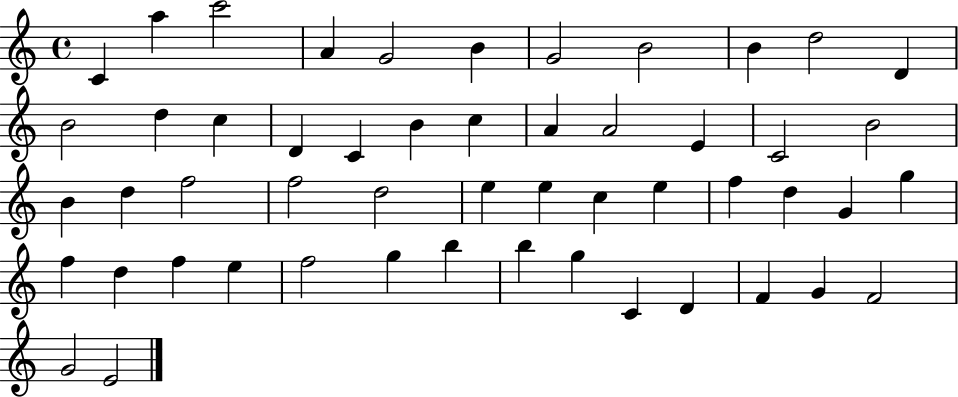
{
  \clef treble
  \time 4/4
  \defaultTimeSignature
  \key c \major
  c'4 a''4 c'''2 | a'4 g'2 b'4 | g'2 b'2 | b'4 d''2 d'4 | \break b'2 d''4 c''4 | d'4 c'4 b'4 c''4 | a'4 a'2 e'4 | c'2 b'2 | \break b'4 d''4 f''2 | f''2 d''2 | e''4 e''4 c''4 e''4 | f''4 d''4 g'4 g''4 | \break f''4 d''4 f''4 e''4 | f''2 g''4 b''4 | b''4 g''4 c'4 d'4 | f'4 g'4 f'2 | \break g'2 e'2 | \bar "|."
}